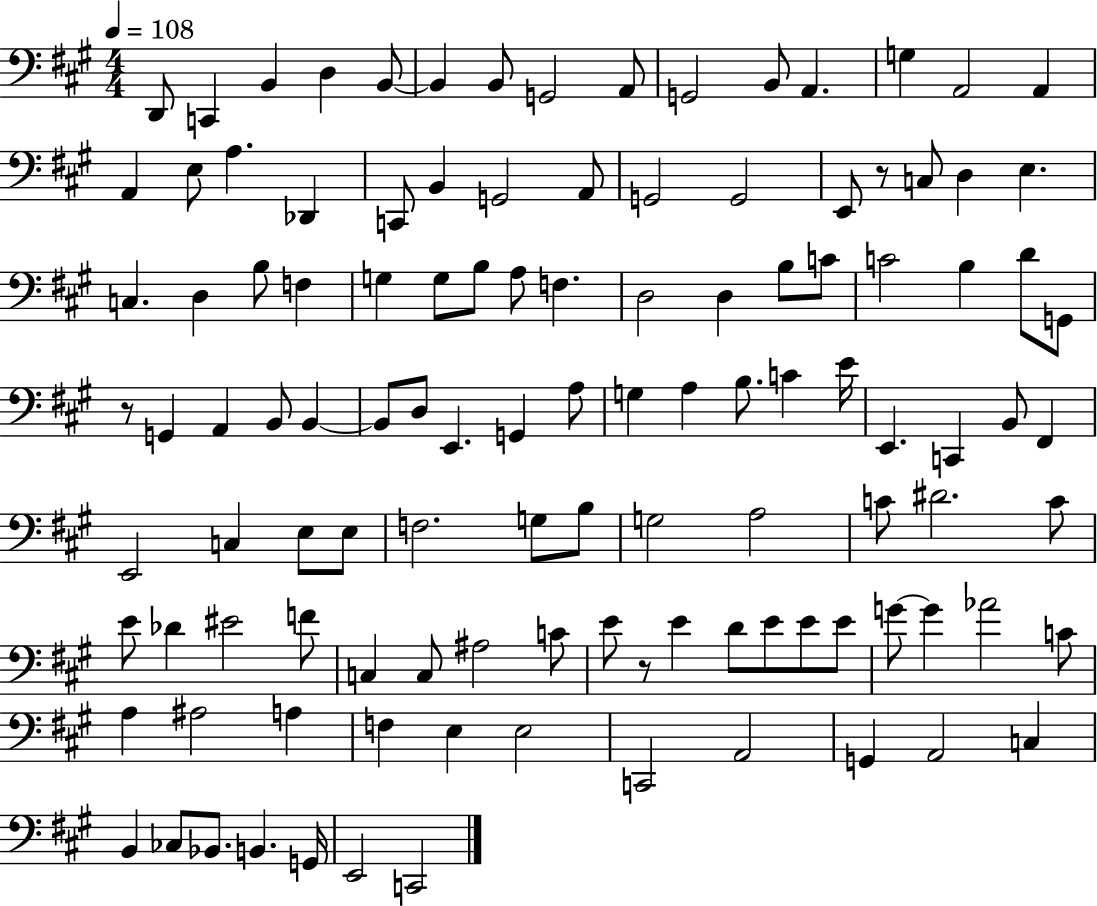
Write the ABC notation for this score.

X:1
T:
M:4/4
L:1/8
Q:1/4=108
K:A clef=bass
D,, =C,,2 B,,2 D,2 B,,- | B,,2 B,, =G,,4 A,, | =G,,4 B,, A,,3 | =G,2 A,,4 A,,2 |
A,,2 E, A,3 _D,,2 | =C,, B,,2 =G,,4 A,, | =G,,4 =G,,4 | E,, z =C, D,2 E,3 |
=C,3 D,2 B, =F,2 | =G,2 =G, B, A, =F,3 | D,4 D,2 B, =C | =C4 B,2 D =G,, |
z =G,,2 A,,2 B,, B,,2- | B,, D, E,,3 =G,,2 A, | =G,2 A,2 B,3/2 =C2 E/2 | E,,3 =C,,2 B,, F,,2 |
E,,4 =C,2 E, E, | =F,6 =G, B, | =G,4 A,4 | =C ^D6 =C |
E _D2 ^E4 =F | =C,2 =C, ^A,4 =C | E z E2 D E E E | =G- =G2 _A4 =C |
A,2 ^A,4 =A,2 | =F,2 E,2 E,4 | =C,,4 A,,4 | =G,,2 A,,4 =C,2 |
B,,2 _C, _B,,3/2 =B,,3 =G,,/2 | E,,4 =C,,4 |]